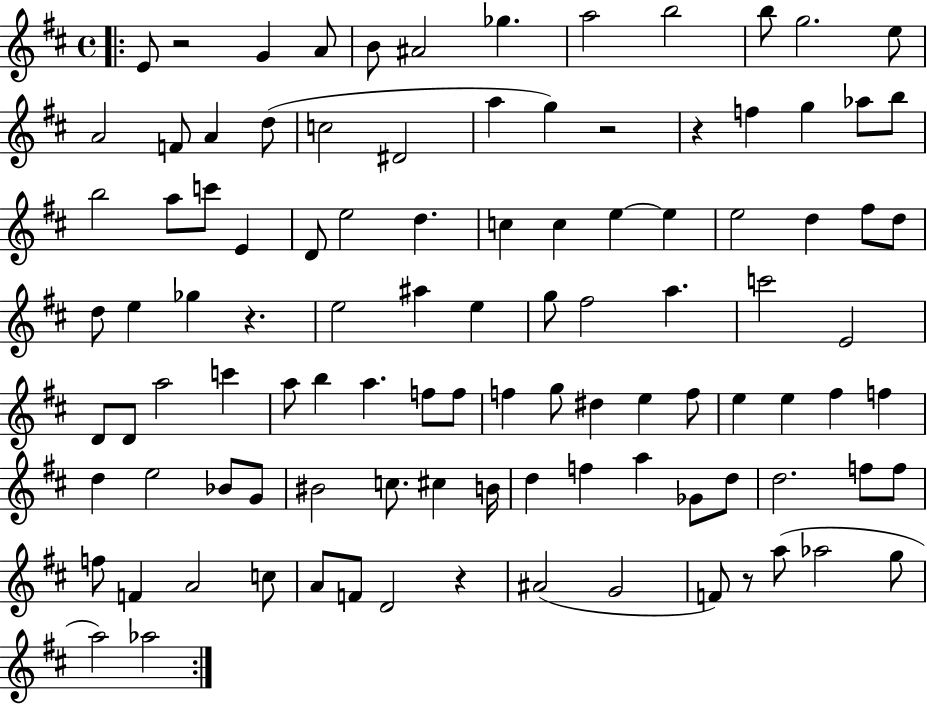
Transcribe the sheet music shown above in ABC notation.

X:1
T:
M:C
L:1/8
K:D
|: E z4 G2 A | B ^A4 _g3 | a4 b4 | b g6 e |
A4 =F A2 (d | =c4 ^D4 | a2 g2) z4 | z2 =f2 g2 _a b |
b4 a =c' E2 | D e4 d3 | =c2 =c2 e2- e2 | e4 d2 f d |
d e2 _g2 z3 | e4 ^a2 e2 | g f4 a3 | =c'4 E4 |
D D a4 =c'2 | a b2 a3 =f =f | =f2 g ^d2 e2 =f | e2 e2 f2 =f2 |
d2 e4 _B G | ^B4 =c3/2 ^c2 =B/2 | d2 =f2 a2 _G d | d6 =f =f |
=f =F2 A4 =c | A =F D4 z2 | (^A4 G4 | =F) z (a _a4 g |
a4) _a4 :|